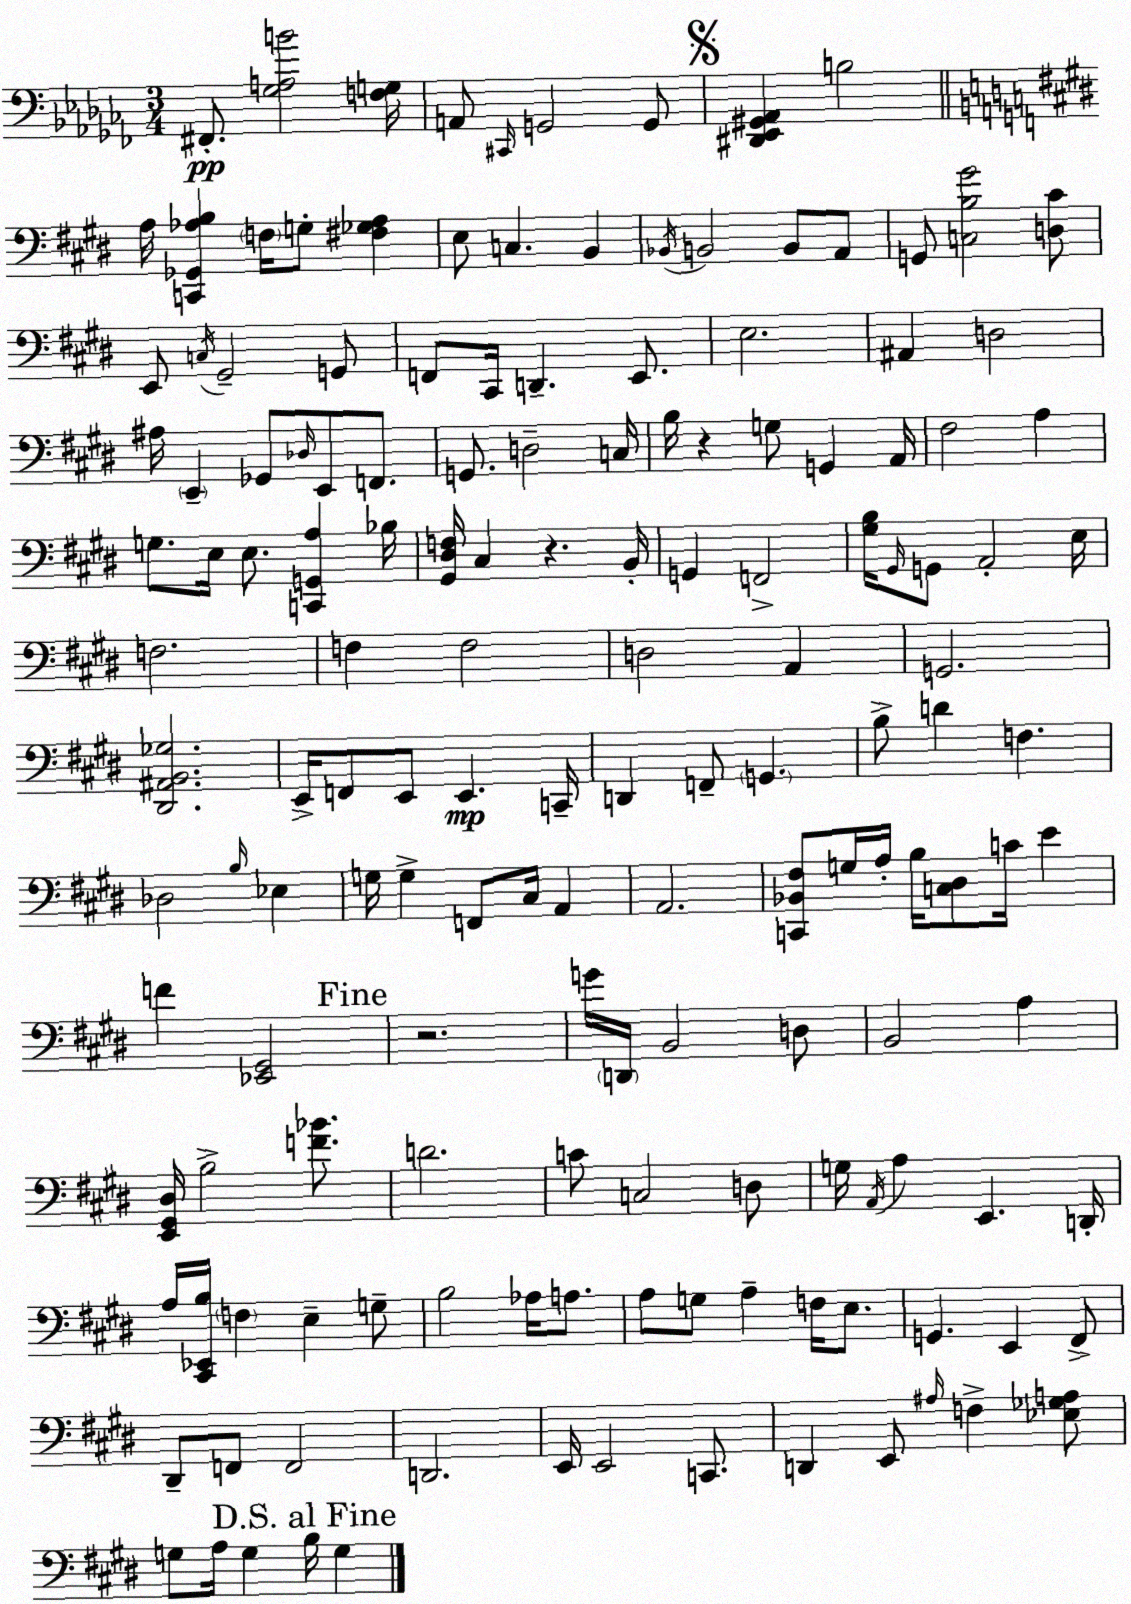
X:1
T:
M:3/4
L:1/8
K:Abm clef=bass
!pp!.^F,,3/2 [G,=A,=B]4 [=F,=G,]/2 | =A,, {^C,,/2} =G,,4 =G,, !segno!| [^D,,E,,^G,,A,,]2 =B,4 ||
K:E clef=bass
A,/2 [=C,,_G,,_A,B,]2 =F,/2 .=G, [^F,_G,_A,]2 | E, =C,3 B,,2 | {/_B,,/2} =B,,4 =B,, A,, | =G,, [=C,B,^G]4 [=D,^C] |
E,, {/=C,/2} !tenuto!G,,4 =G,, | =F,, C,,/2 !tenuto!=D,,3 E,,3/2 | E,6 | ^A,,2 =D,4 |
^A,/2 !tenuto!E,,2 _G,, {_D,/2} E,, =F,,3/2 | =G,,3/2 !tenuto!=D,4 =C,/2 | B,/2 z2 =G, =G,,2 A,,/2 | F,4 A,2 |
=G,3/2 E,/2 E,3/2 [=C,,=G,,A,]2 _B,/2 | [G,,D,=F,]/2 C,2 z3 .B,,/2 | =G,,2 !accent!=F,,4 | [G,B,]/2 {G,,/2} =G,, .A,,4 E,/2 |
=F,6 | =F,2 =F,4 | =D,4 A,,2 | =G,,6 |
[D,,^A,,B,,_G,]6 | !accent!E,,/2 =F,, E,, !mp!E,,3 !tenuto!=C,,/2 | =D,,2 !tenuto!=F,, =G,,3 | !accent!B, =D2 =F,3 |
_D,4 {B,/2} _E,2 | =G,/2 !accent!=G,2 =F,, C,/2 A,,2 | A,,6 | [=C,,_B,,F,] =G,/2 .A,/2 =B,/2 [=C,D,] =C/2 E2 |
=F2 [_E,,G,,]4 "^Fine"| z6 | =G/2 =D,,/2 B,,4 =D, | B,,4 A,2 |
[E,,G,,D,]/2 !accent!B,4 [=F_B]3/2 | =D6 | =C =C,4 =D, | =G,/2 {/A,,/2} A,2 E,,3 .=D,,/2 |
A,/2 [C,,_E,,B,]/2 =F,2 !tenuto!=E,2 !tenuto!=G, | B,4 _A,/2 =A,3/2 | A, =G, !tenuto!A,2 =F,/2 E,3/2 | =G,,3 E,,2 !accent!F,, |
!tenuto!D,, =F,, =F,,4 | =D,,6 | E,,/2 E,,4 =C,,3/2 | =D,,2 E,, {^A,/2} !accent!=F,2 [_E,_G,=A,] |
=G, A,/2 =G,2 B,/2 =G,2 "^D.S. al Fine"|]